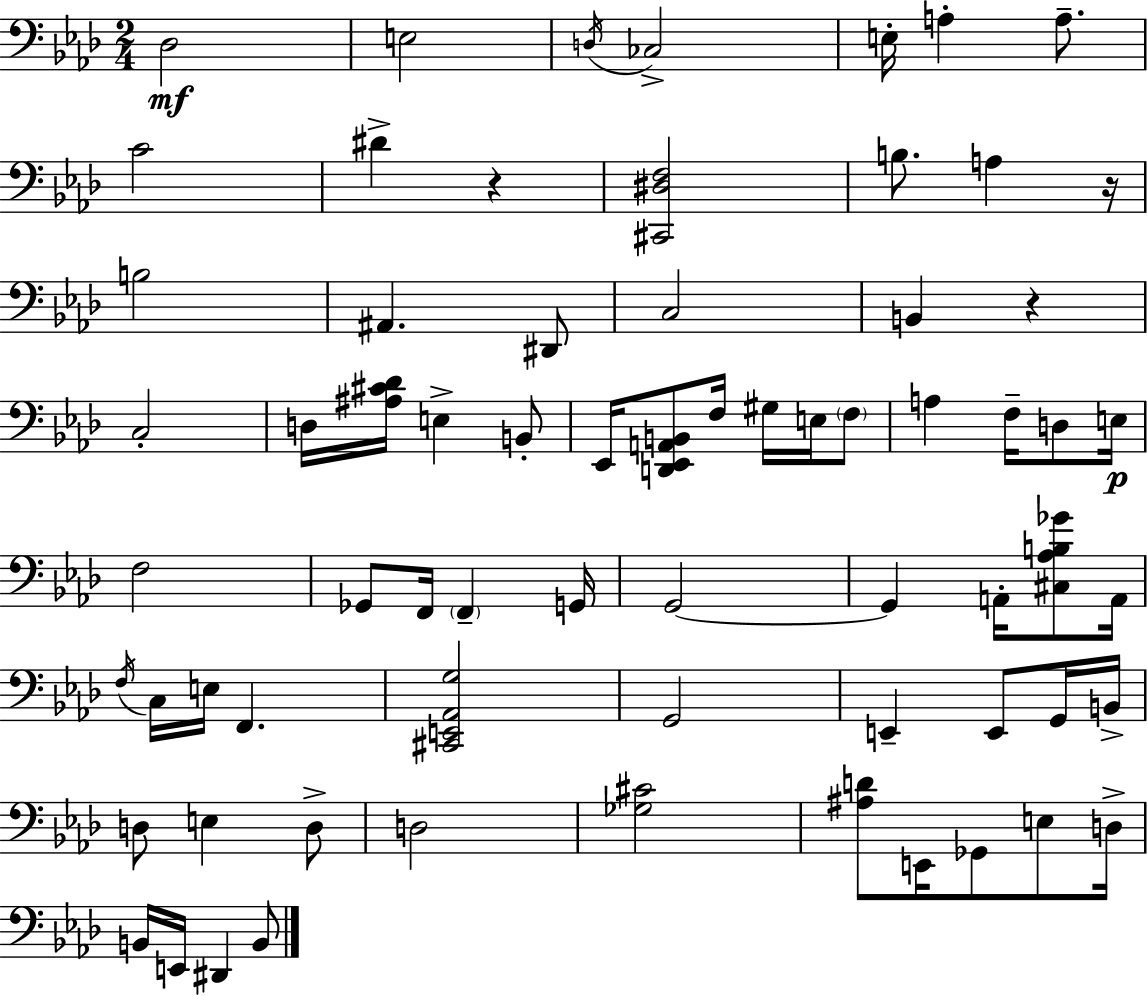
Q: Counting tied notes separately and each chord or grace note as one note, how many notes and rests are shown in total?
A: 69